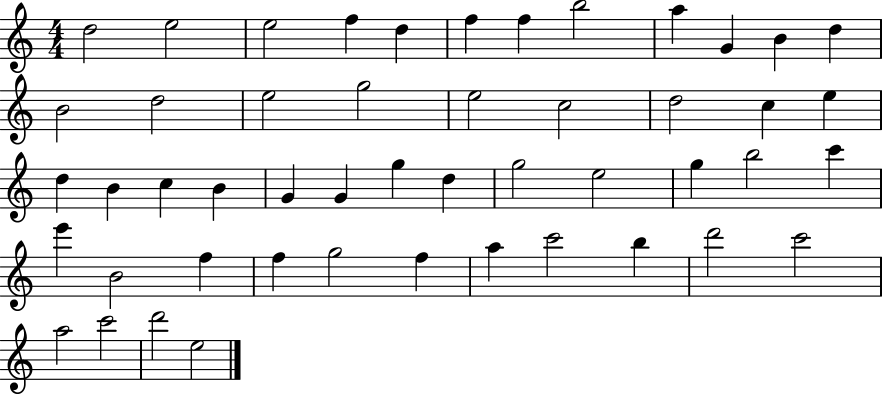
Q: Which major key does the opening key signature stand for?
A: C major